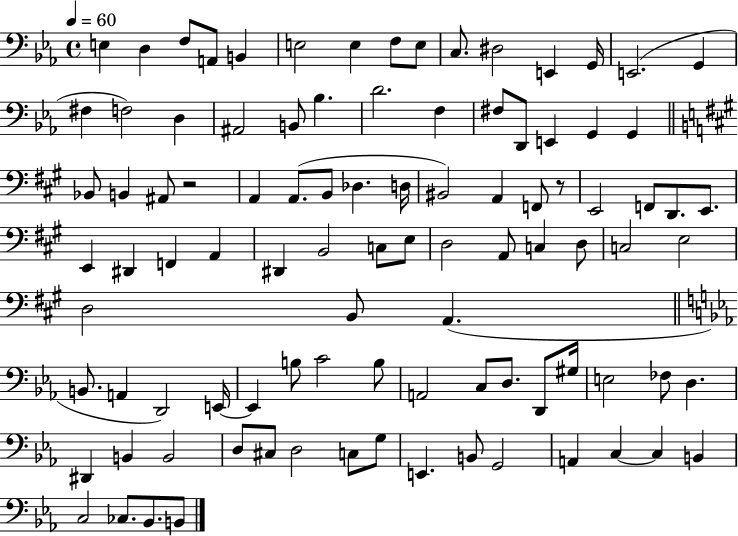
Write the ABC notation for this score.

X:1
T:
M:C
L:1/8
Q:1/4=60
K:Eb clef=bass
=E,2 D,2 F, =A,, =B,,2 | =E,4 =E,2 F, =E, | C,3/2 ^D,4 =E,,2 G,,/2 | (=E,,6 G,,2 |
^F,2 =F,4) D,2 | ^A,,4 =B,, _B,3 | D6 F,2 | ^F, D,, =E,,2 G,,2 G,,2 ||
K:A clef=bass
_B,, =B,,2 ^A,, z4 | A,,2 (A,,3/2 B,, _D,3 =D,/2 | ^B,,4) A,,2 =F,, z | E,,4 =F,, D,,3/2 E,,3/2 |
E,,2 ^D,,2 =F,,2 A,,2 | ^D,,2 B,,4 =C, E, | D,4 A,, =C,2 D, | =C,4 E,4 |
D,4 B,, (A,,3 ||
K:Eb clef=bass
=B,,3/2 =A,,2 D,,4) =E,,/2- | =E,,2 =B, C4 =B, | =A,,4 C, D,3/2 D,, ^G,/2 | =E,4 _F, D,3 |
^D,,2 =B,,2 =B,,4 | D, ^C, D,4 =C, G, | =E,,3 =B,, G,,4 | =A,,2 C,2- C,2 =B,,2 |
C,4 _C,3/2 B,,3/2 =B,, |]